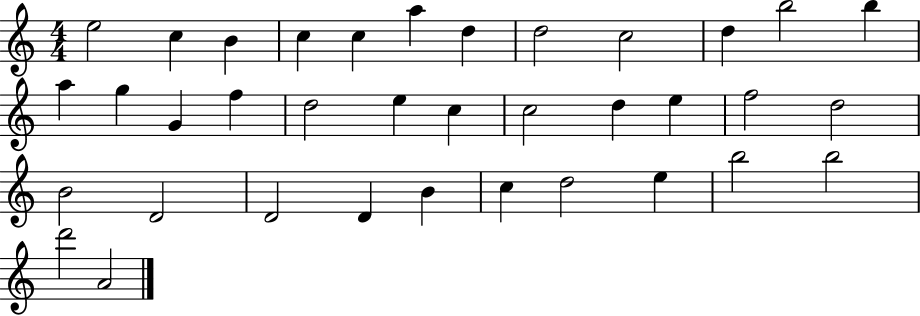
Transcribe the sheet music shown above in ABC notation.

X:1
T:
M:4/4
L:1/8
K:C
e4 c2 B2 | c2 c2 a2 d2 | d4 c4 | d2 b4 b2 |
a2 g2 G2 f2 | d4 e2 c2 | c4 d2 e2 | f4 d4 |
B4 D4 | D4 D2 B2 | c2 d4 e2 | b4 b4 |
d'4 A4 |]